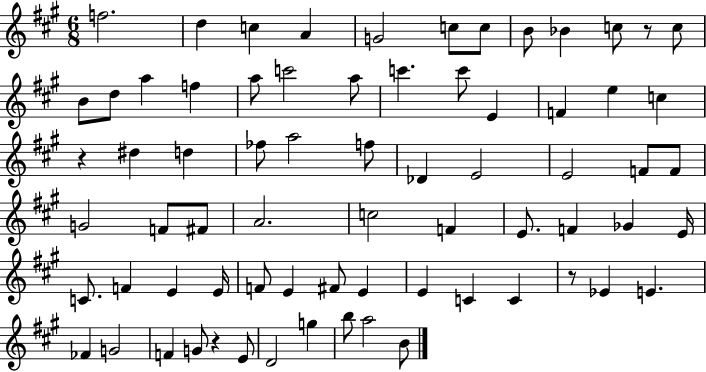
X:1
T:
M:6/8
L:1/8
K:A
=f6 | d2 =c2 A2 | =G4 =c =c | B _B2 =c z =c |
B d a2 =f2 | a =c'4 a | =c'3 =c' E2 | =F2 e2 =c2 |
z2 ^d2 =d2 | _f a4 =f | _D2 E4 | E4 =F =F |
=G4 =F ^F | A6 | =c4 =F2 | E3/2 =F2 _G2 E/2 |
=C3/2 =F2 E2 E/2 | =F E2 ^F E2 | E2 =C2 =C2 | z _E2 =E3 |
_F2 =G4 | =F2 =G z2 E | D4 =g2 | b a4 B |]